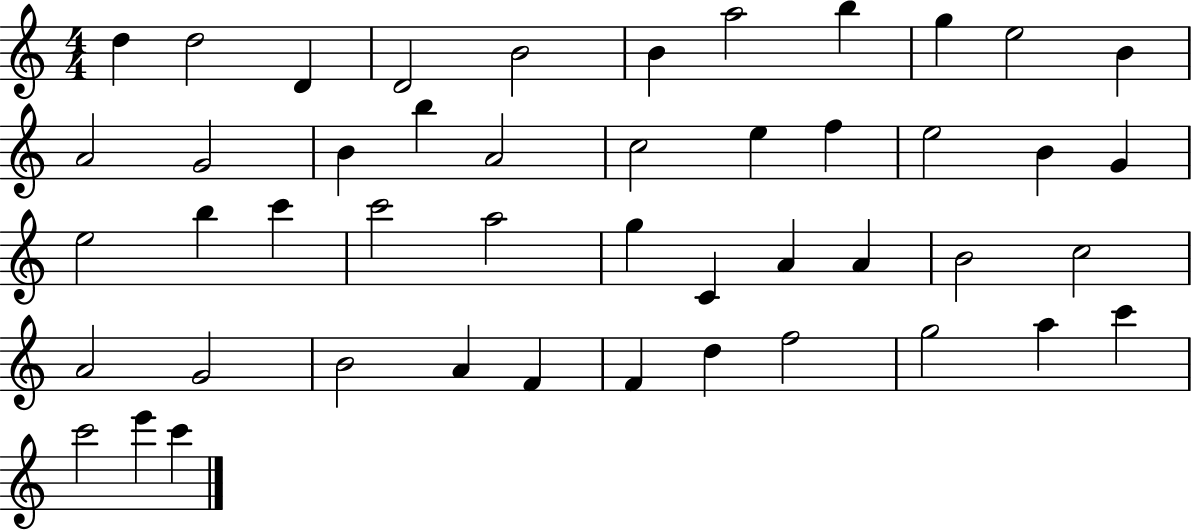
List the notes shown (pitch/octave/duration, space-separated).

D5/q D5/h D4/q D4/h B4/h B4/q A5/h B5/q G5/q E5/h B4/q A4/h G4/h B4/q B5/q A4/h C5/h E5/q F5/q E5/h B4/q G4/q E5/h B5/q C6/q C6/h A5/h G5/q C4/q A4/q A4/q B4/h C5/h A4/h G4/h B4/h A4/q F4/q F4/q D5/q F5/h G5/h A5/q C6/q C6/h E6/q C6/q